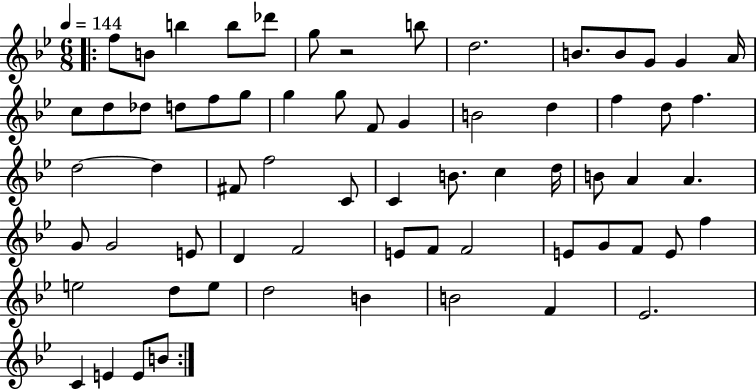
F5/e B4/e B5/q B5/e Db6/e G5/e R/h B5/e D5/h. B4/e. B4/e G4/e G4/q A4/s C5/e D5/e Db5/e D5/e F5/e G5/e G5/q G5/e F4/e G4/q B4/h D5/q F5/q D5/e F5/q. D5/h D5/q F#4/e F5/h C4/e C4/q B4/e. C5/q D5/s B4/e A4/q A4/q. G4/e G4/h E4/e D4/q F4/h E4/e F4/e F4/h E4/e G4/e F4/e E4/e F5/q E5/h D5/e E5/e D5/h B4/q B4/h F4/q Eb4/h. C4/q E4/q E4/e B4/e